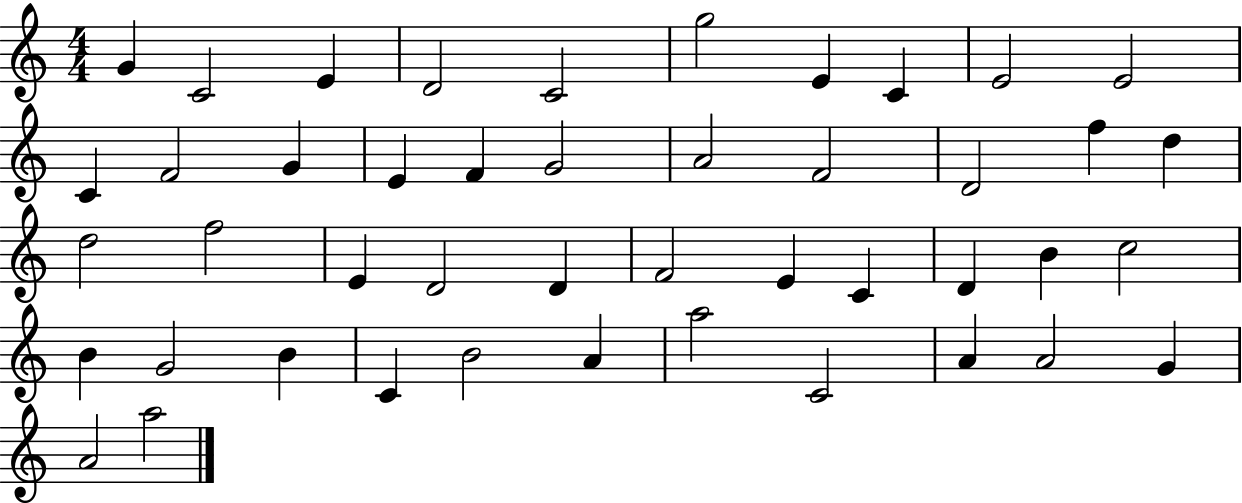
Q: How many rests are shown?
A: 0